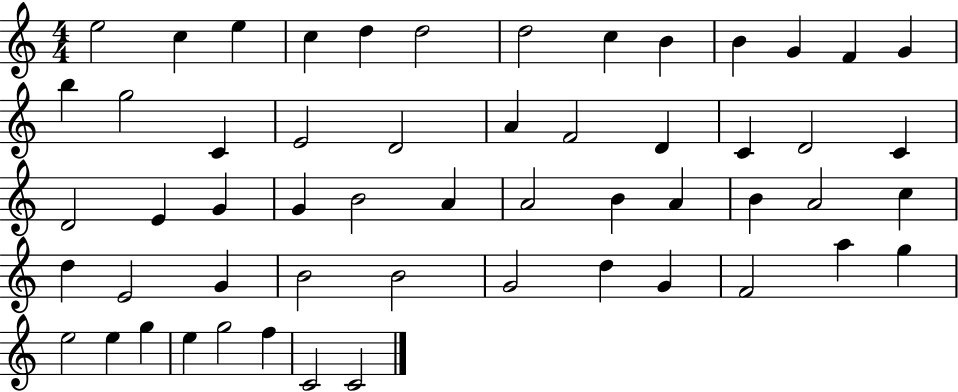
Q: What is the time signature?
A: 4/4